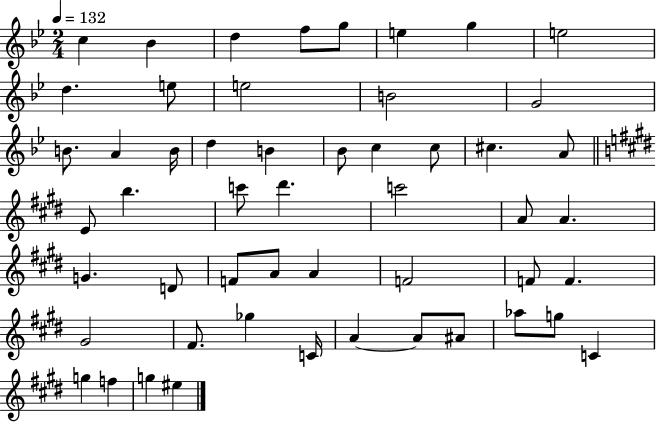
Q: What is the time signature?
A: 2/4